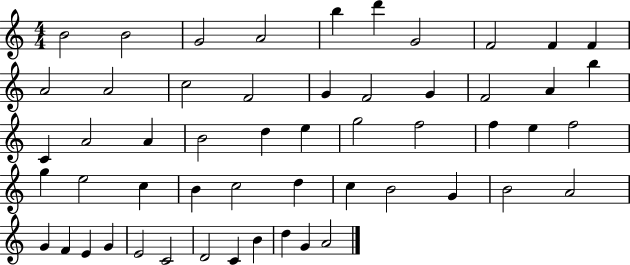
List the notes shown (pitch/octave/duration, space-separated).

B4/h B4/h G4/h A4/h B5/q D6/q G4/h F4/h F4/q F4/q A4/h A4/h C5/h F4/h G4/q F4/h G4/q F4/h A4/q B5/q C4/q A4/h A4/q B4/h D5/q E5/q G5/h F5/h F5/q E5/q F5/h G5/q E5/h C5/q B4/q C5/h D5/q C5/q B4/h G4/q B4/h A4/h G4/q F4/q E4/q G4/q E4/h C4/h D4/h C4/q B4/q D5/q G4/q A4/h